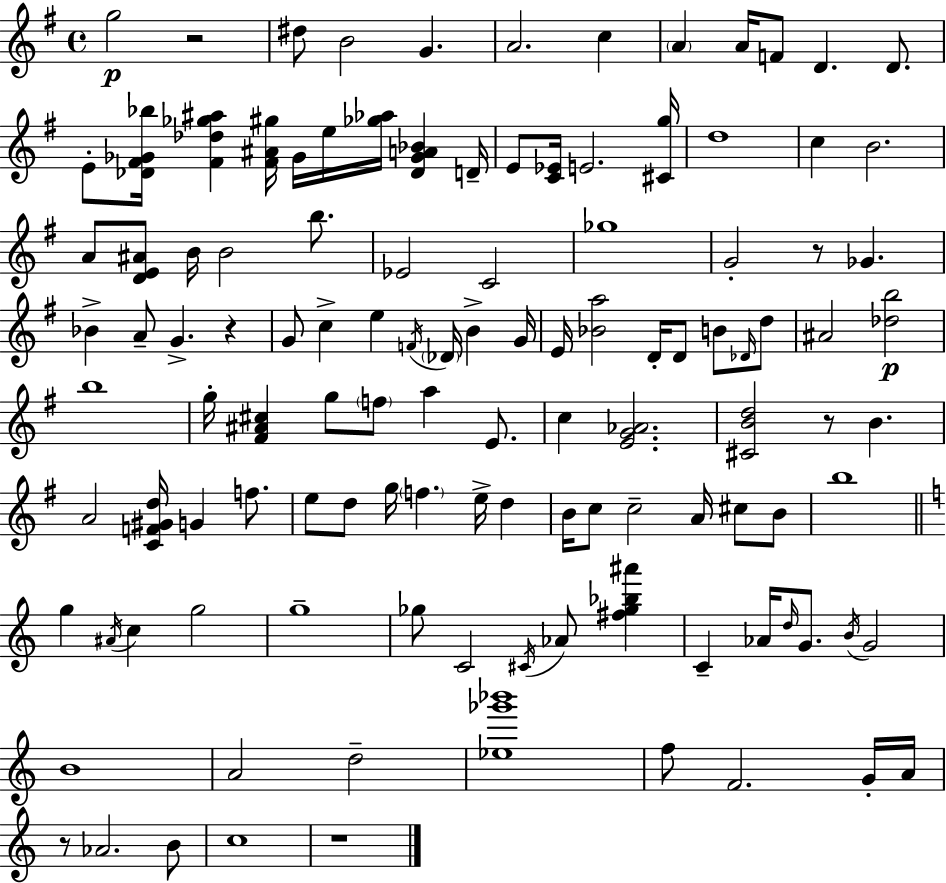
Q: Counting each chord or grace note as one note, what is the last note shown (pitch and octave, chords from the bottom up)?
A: C5